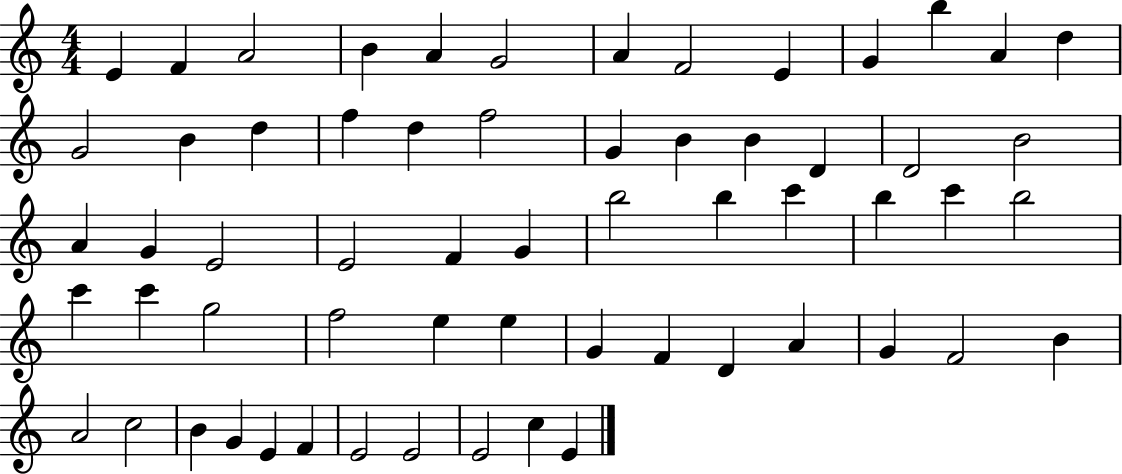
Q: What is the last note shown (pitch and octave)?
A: E4